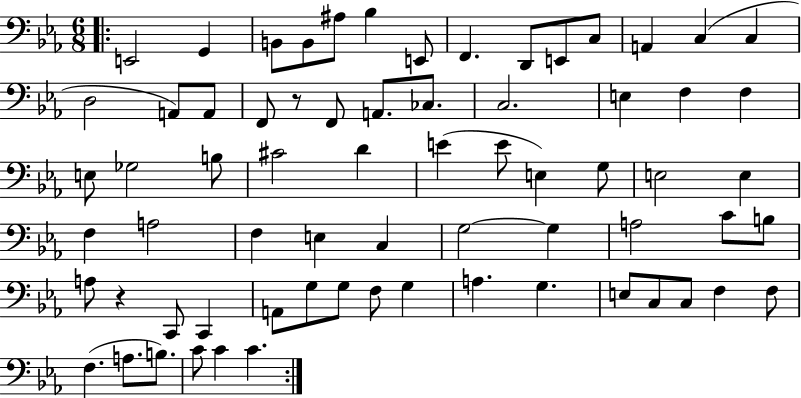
{
  \clef bass
  \numericTimeSignature
  \time 6/8
  \key ees \major
  \repeat volta 2 { \bar ".|:" e,2 g,4 | b,8 b,8 ais8 bes4 e,8 | f,4. d,8 e,8 c8 | a,4 c4( c4 | \break d2 a,8) a,8 | f,8 r8 f,8 a,8. ces8. | c2. | e4 f4 f4 | \break e8 ges2 b8 | cis'2 d'4 | e'4( e'8 e4) g8 | e2 e4 | \break f4 a2 | f4 e4 c4 | g2~ g4 | a2 c'8 b8 | \break a8 r4 c,8 c,4 | a,8 g8 g8 f8 g4 | a4. g4. | e8 c8 c8 f4 f8 | \break f4.( a8. b8.) | c'8 c'4 c'4. | }
}